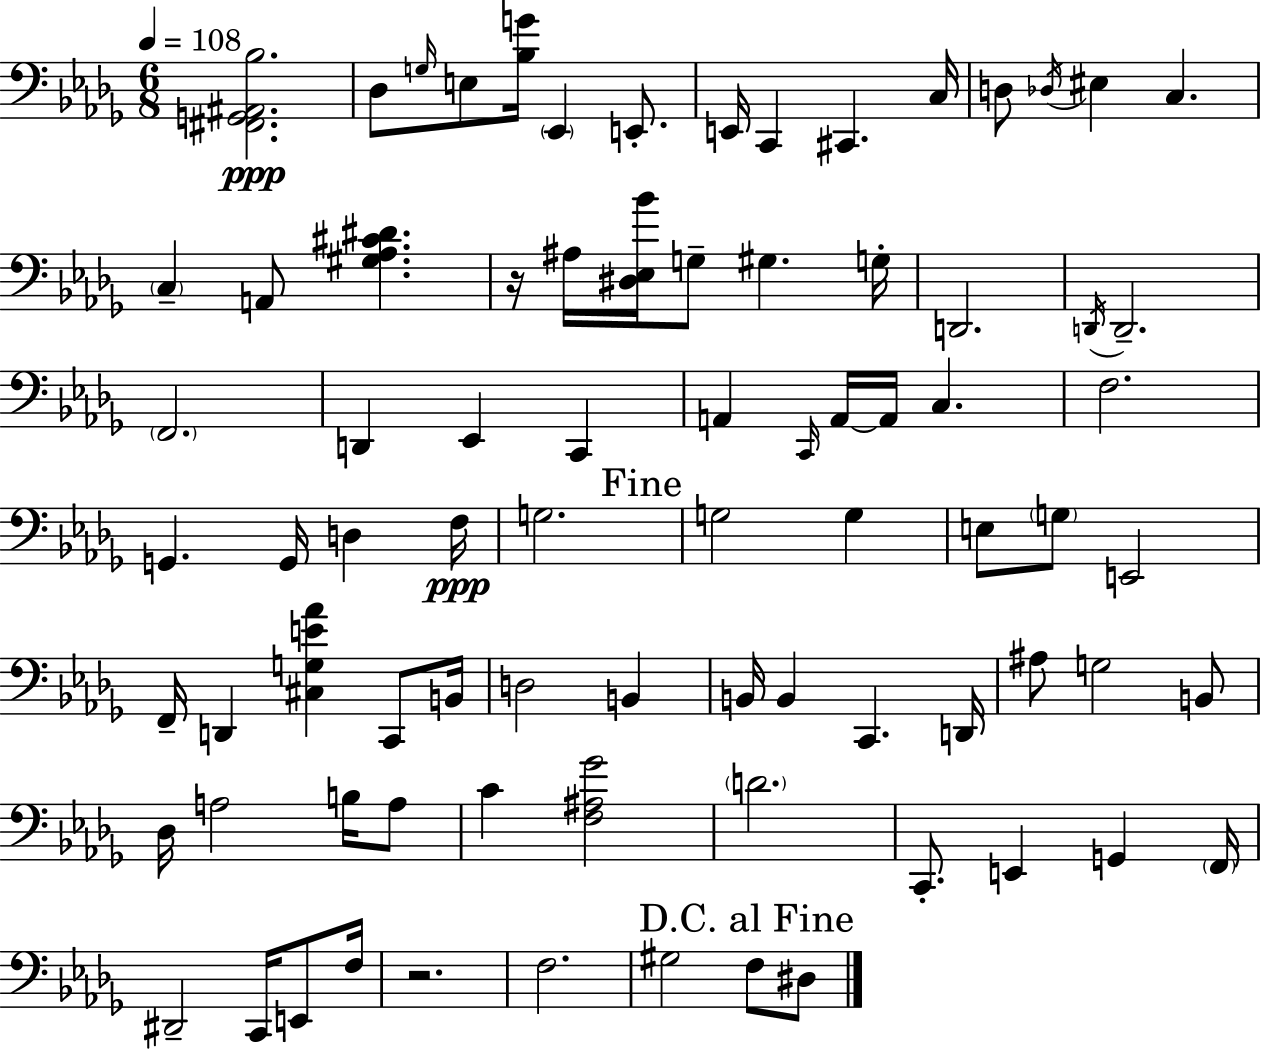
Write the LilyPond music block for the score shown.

{
  \clef bass
  \numericTimeSignature
  \time 6/8
  \key bes \minor
  \tempo 4 = 108
  <fis, g, ais, bes>2.\ppp | des8 \grace { g16 } e8 <bes g'>16 \parenthesize ees,4 e,8.-. | e,16 c,4 cis,4. c16 | d8 \acciaccatura { des16 } eis4 c4. | \break \parenthesize c4-- a,8 <gis aes cis' dis'>4. | r16 ais16 <dis ees bes'>16 g8-- gis4. g16-. | d,2. | \acciaccatura { d,16 } d,2.-- | \break \parenthesize f,2. | d,4 ees,4 c,4 | a,4 \grace { c,16 } a,16~ a,16 c4. | f2. | \break g,4. g,16 d4 f16\ppp | g2. | \once \override Score.RehearsalMark.break-visibility = #begin-of-line-invisible \once \override Score.RehearsalMark.self-alignment-X = #RIGHT \mark "Fine" g2 g4 | e8 \parenthesize g8 e,2 | \break f,16-- d,4 <cis g e' aes'>4 c,8 b,16 | d2 b,4 | b,16 b,4 c,4. d,16 | ais8 g2 b,8 | \break des16 a2 b16 a8 | c'4 <f ais ges'>2 | \parenthesize d'2. | c,8.-. e,4 g,4 \parenthesize f,16 | \break dis,2-- c,16 e,8 f16 | r2. | f2. | gis2 f8 dis8 | \break \once \override Score.RehearsalMark.break-visibility = #begin-of-line-invisible \once \override Score.RehearsalMark.self-alignment-X = #RIGHT \mark "D.C. al Fine" \bar "|."
}